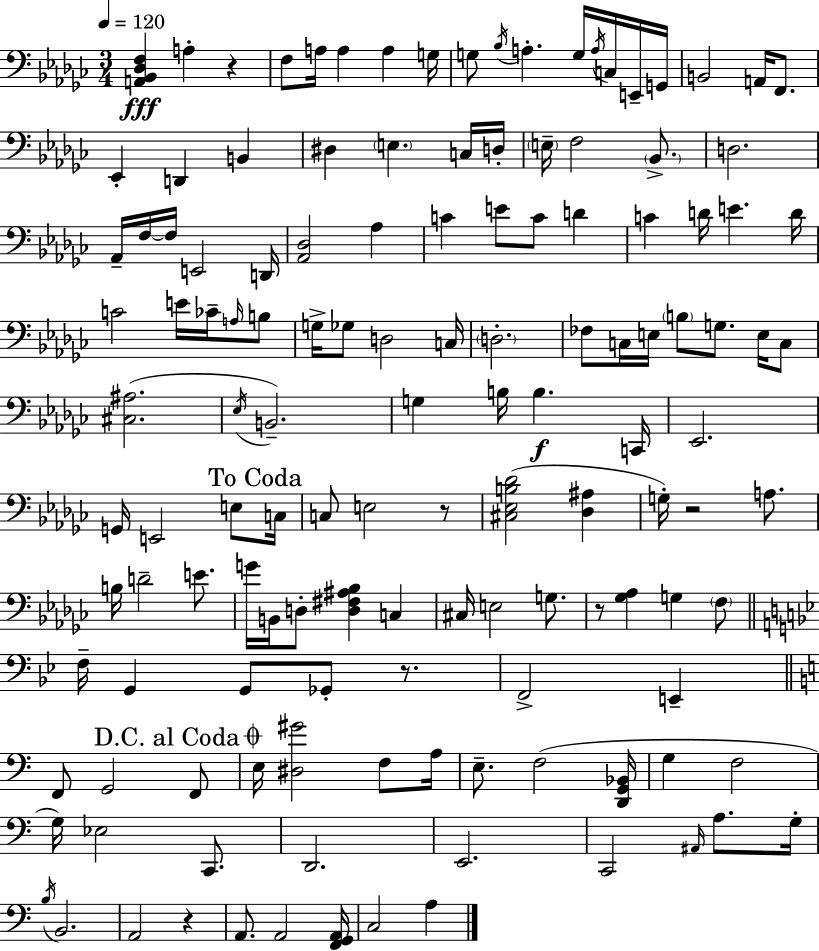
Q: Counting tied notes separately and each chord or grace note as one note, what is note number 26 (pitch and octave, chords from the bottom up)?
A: E3